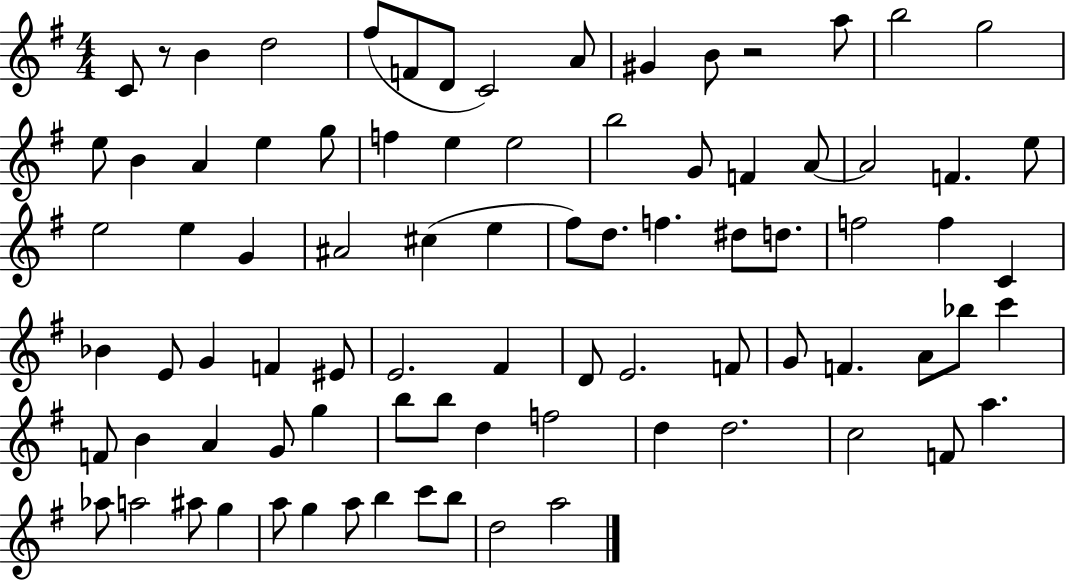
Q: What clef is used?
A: treble